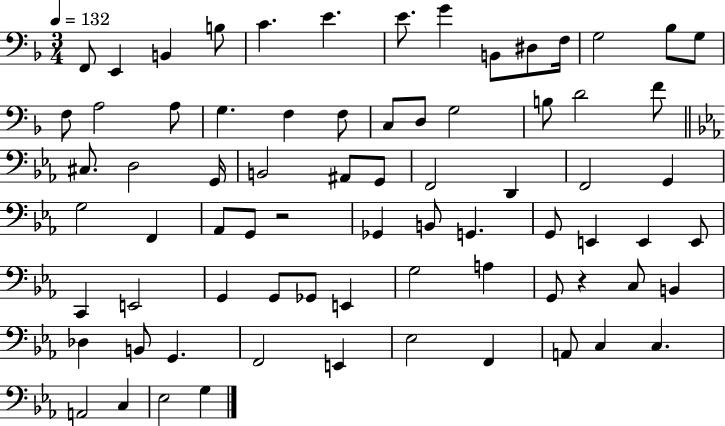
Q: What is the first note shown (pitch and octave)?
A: F2